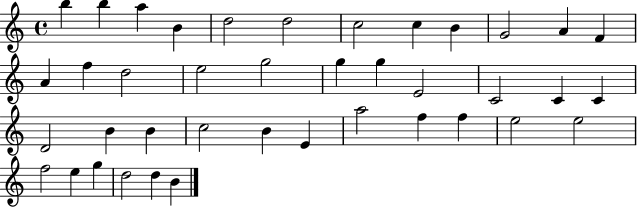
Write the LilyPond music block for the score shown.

{
  \clef treble
  \time 4/4
  \defaultTimeSignature
  \key c \major
  b''4 b''4 a''4 b'4 | d''2 d''2 | c''2 c''4 b'4 | g'2 a'4 f'4 | \break a'4 f''4 d''2 | e''2 g''2 | g''4 g''4 e'2 | c'2 c'4 c'4 | \break d'2 b'4 b'4 | c''2 b'4 e'4 | a''2 f''4 f''4 | e''2 e''2 | \break f''2 e''4 g''4 | d''2 d''4 b'4 | \bar "|."
}